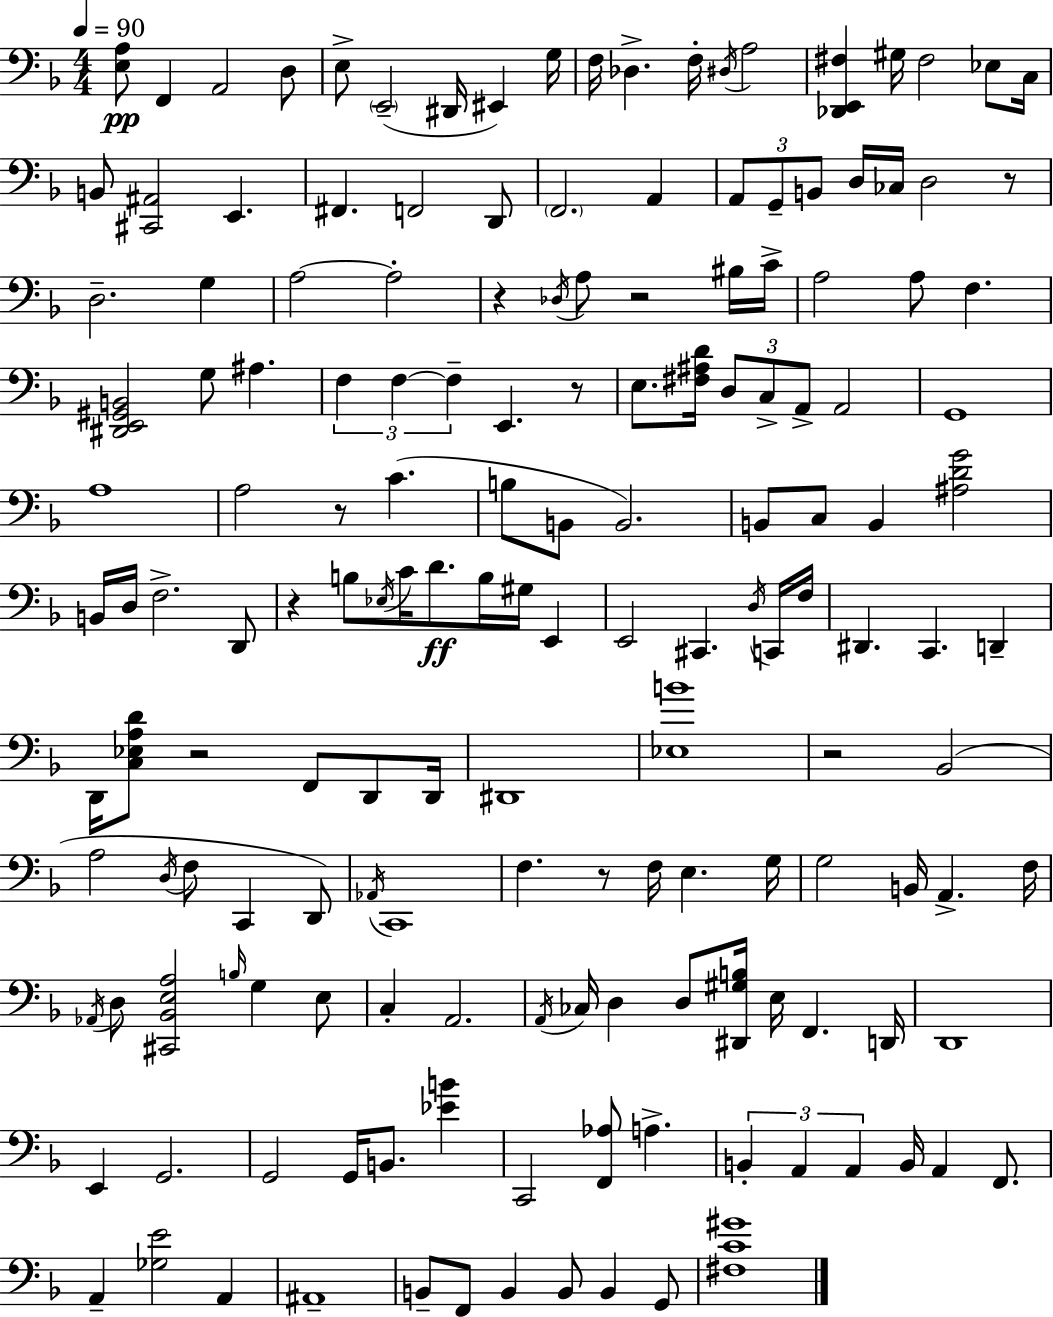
X:1
T:
M:4/4
L:1/8
Q:1/4=90
K:F clef=bass
!pp![E,A,] F,,2 A,,4 D, | !accent!E, (!tenuto!E,,4 ^D,,/2 ^E,,2) G,/2 | F,/2 !accent!_D,3 .F,/2 {/^D,/2} A,4 | [_D,,E,,^F,]2 ^G,/2 ^F,4 _E, C,/2 |
=B,, [^C,,^A,,]4 E,,3 | ^F,,3 =F,,4 D,, | F,,6 A,,2 | (3A,, !tenuto!G,, =B,, D,/2 _C,/2 D,4 z |
!tenuto!D,6 G,2 | A,4- .A,4 | z2 {/_D,/2} A, z4 ^B,/2 !accent!C/2 | A,4 A, F,3 |
[^D,,E,,^G,,=B,,]4 =G, ^A,3 | (3F,2 F,2- !tenuto!F,2 E,,3 z | E,3/2 [^F,^A,D]/2 (3D, !accent!C, !accent!=A,, =A,,4 | G,,8 |
A,8 | A,4 z (C3 | =B, =B,, =B,,6) | =B,, C, =B,,2 [^A,DG]4 |
=B,,/2 D,/2 !accent!F,6 D,, | z2 =B, {/_E,/2} C/2 !ff!D3/2 =B,/2 ^G,/2 =E,,2 | E,,4 ^C,,3 {/D,/2} =C,,/2 F,/2 | ^D,,3 C,,3 !tenuto!=D,,2 |
D,,/2 [C,_E,A,D] z4 F,, D,, D,,/2 | ^D,,8 | [_E,=B]8 | z4 (B,,4 |
A,4 {/D,/2} F, C,,2 D,,) | {/_A,,/2} C,,8 | F,3 z F,/2 E,3 G,/2 | G,4 =B,,/2 !accent!A,,3 F,/2 |
{/_A,,/2} D, [^C,,B,,E,=A,]4 {=B,/2} G,2 E, | .C,2 A,,6 | {/A,,/2} _C,/2 D,2 D, [^D,,^G,=B,]/2 E,/2 F,,3 =D,,/2 | D,,8 |
E,,2 G,,6 | G,,4 G,,/2 =B,,3/2 [_E=B]2 | C,,4 [F,,_A,] !accent!=A,3 | (3.=B,,2 A,,2 A,,2 =B,,/2 A,,2 F,,3/2 |
!tenuto!A,,2 [_G,E]4 A,,2 | !tenuto!^A,,8 | !tenuto!=B,, F,, =B,,2 =B,, =B,,2 G,, | [^F,C^G]8 |]